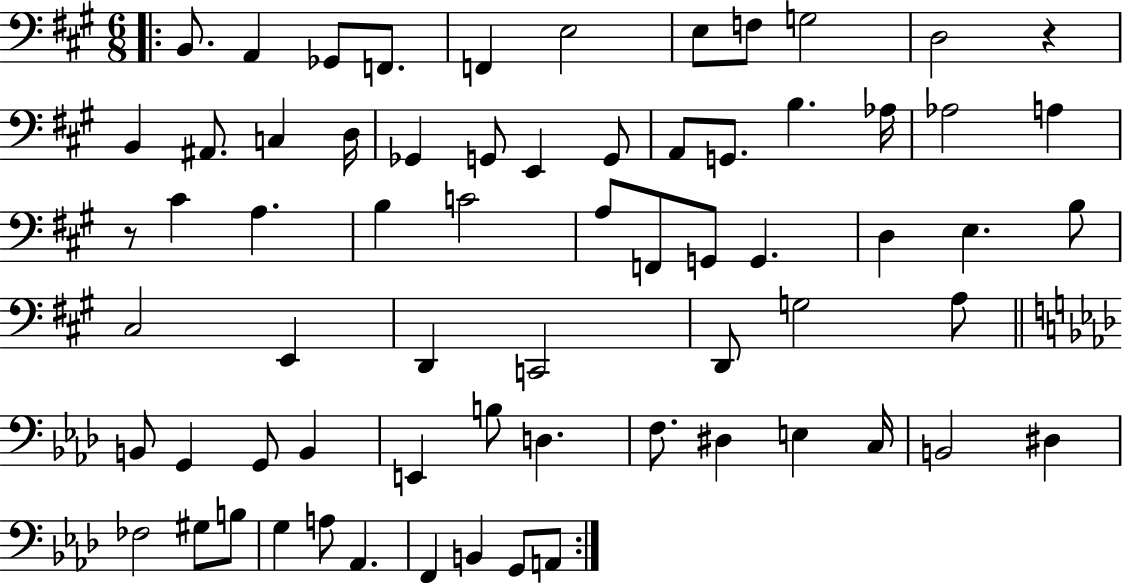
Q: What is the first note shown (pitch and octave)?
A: B2